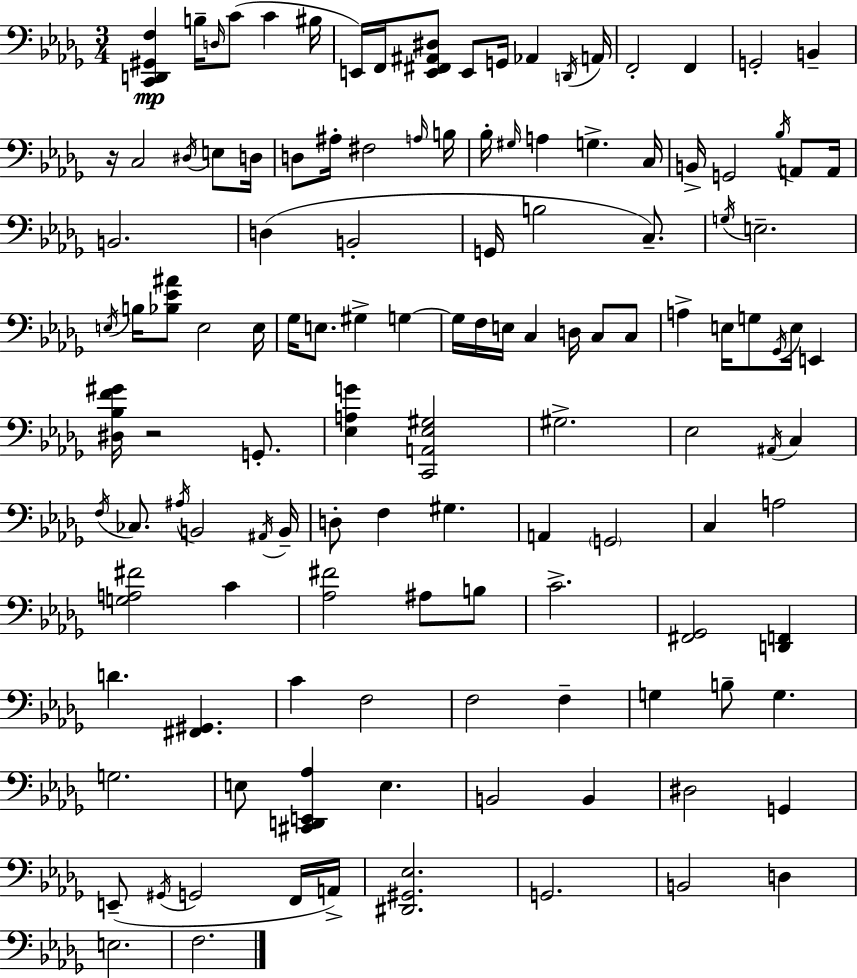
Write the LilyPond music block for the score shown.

{
  \clef bass
  \numericTimeSignature
  \time 3/4
  \key bes \minor
  <c, d, gis, f>4\mp b16-- \grace { d16 } c'8( c'4 bis16 | e,16) f,16 <e, fis, ais, dis>8 e,8 g,16 aes,4 \acciaccatura { d,16 } a,16 | f,2-. f,4 | g,2-. b,4-- | \break r16 c2 \acciaccatura { dis16 } e8 d16 | d8 ais16-. fis2 \grace { a16 } b16 | bes16-. \grace { gis16 } a4 g4.-> c16 | b,16-> g,2 \acciaccatura { bes16 } a,8 a,16 | \break b,2. | d4( b,2-. | g,16 b2 c8.--) | \acciaccatura { g16 } e2.-- | \break \acciaccatura { e16 } b16 <bes ees' ais'>8 e2 e16 | ges16 e8. gis4-> g4~ | g16 f16 e16 c4 d16 c8 c8 | a4-> e16 g8 \acciaccatura { ges,16 } e16 e,4 | \break <dis bes f' gis'>16 r2 g,8.-. | <ees a g'>4 <c, a, ees gis>2 | gis2.-> | ees2 \acciaccatura { ais,16 } c4 | \break \acciaccatura { f16 } ces8. \acciaccatura { ais16 } b,2 \acciaccatura { ais,16 } b,16-- | d8-. f4 gis4. | a,4 \parenthesize g,2 | c4 a2 | \break <g a fis'>2 c'4 | <aes fis'>2 ais8 b8 | c'2.-> | <fis, ges,>2 <d, f,>4 | \break d'4. <fis, gis,>4. | c'4 f2 | f2 f4-- | g4 b8-- g4. | \break g2. | e8 <cis, d, e, aes>4 e4. | b,2 b,4 | dis2 g,4 | \break e,8--( \acciaccatura { gis,16 } g,2 f,16 a,16->) | <dis, gis, ees>2. | g,2. | b,2 d4 | \break e2. | f2. | \bar "|."
}